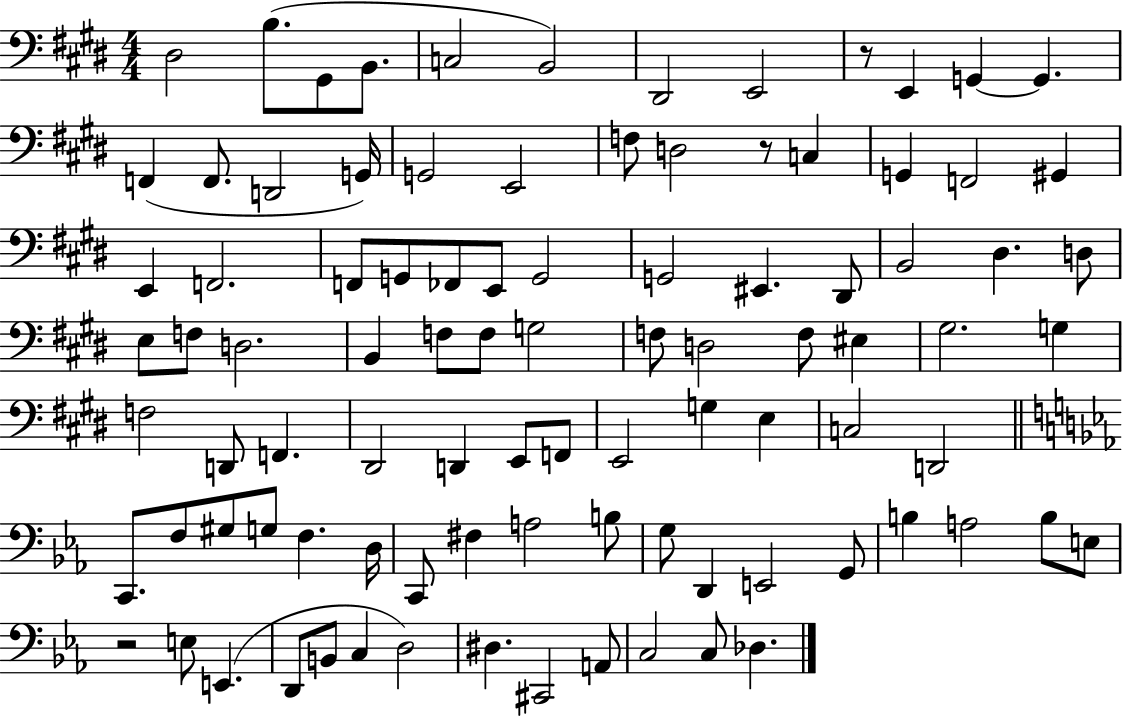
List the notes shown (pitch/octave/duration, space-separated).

D#3/h B3/e. G#2/e B2/e. C3/h B2/h D#2/h E2/h R/e E2/q G2/q G2/q. F2/q F2/e. D2/h G2/s G2/h E2/h F3/e D3/h R/e C3/q G2/q F2/h G#2/q E2/q F2/h. F2/e G2/e Fb2/e E2/e G2/h G2/h E#2/q. D#2/e B2/h D#3/q. D3/e E3/e F3/e D3/h. B2/q F3/e F3/e G3/h F3/e D3/h F3/e E#3/q G#3/h. G3/q F3/h D2/e F2/q. D#2/h D2/q E2/e F2/e E2/h G3/q E3/q C3/h D2/h C2/e. F3/e G#3/e G3/e F3/q. D3/s C2/e F#3/q A3/h B3/e G3/e D2/q E2/h G2/e B3/q A3/h B3/e E3/e R/h E3/e E2/q. D2/e B2/e C3/q D3/h D#3/q. C#2/h A2/e C3/h C3/e Db3/q.